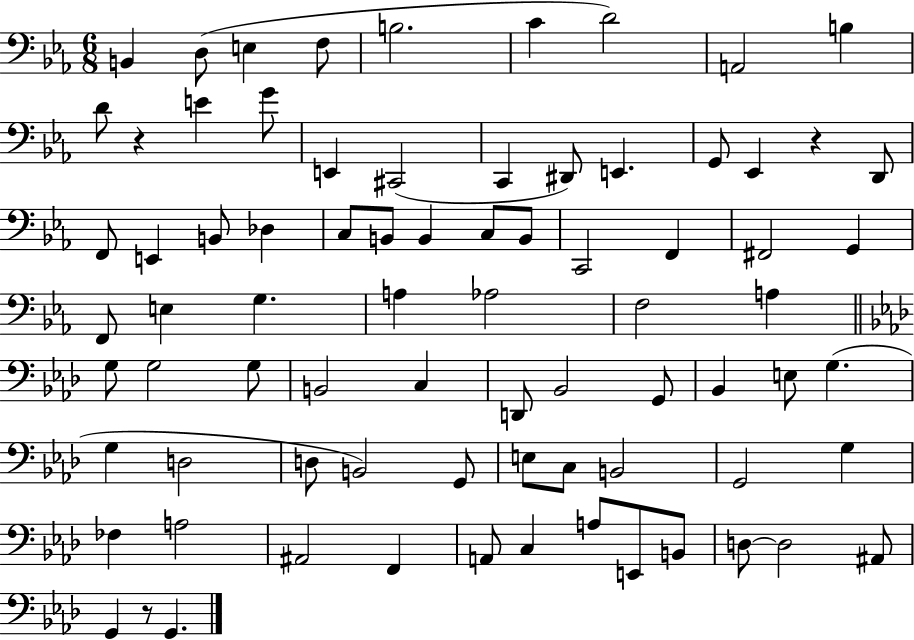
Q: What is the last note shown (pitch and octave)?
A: G2